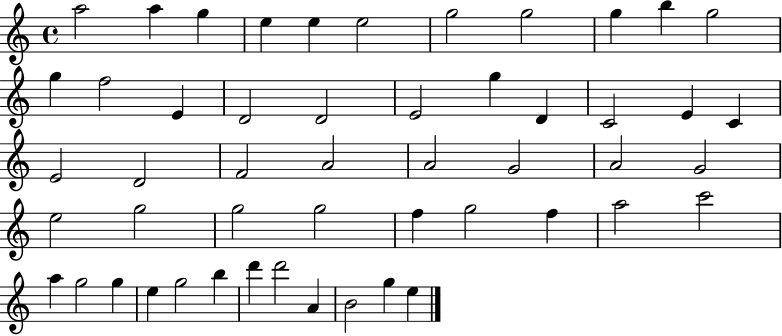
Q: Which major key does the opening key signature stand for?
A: C major